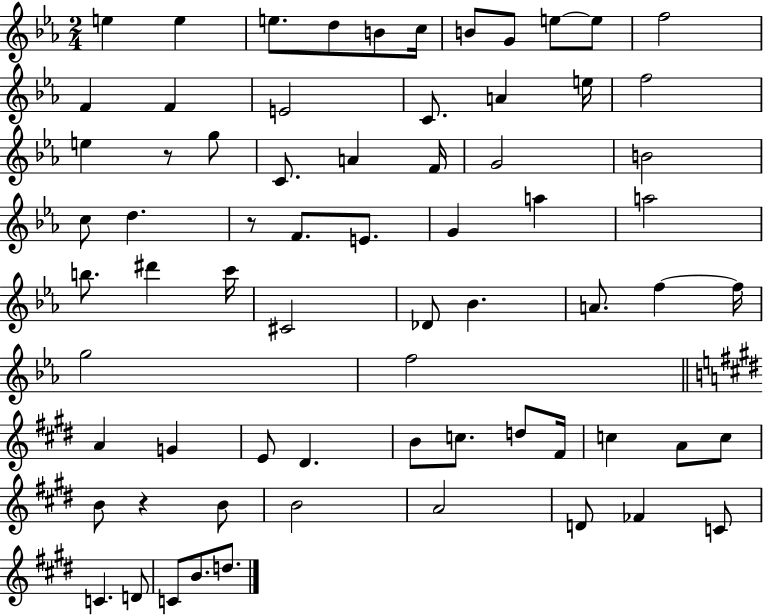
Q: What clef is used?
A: treble